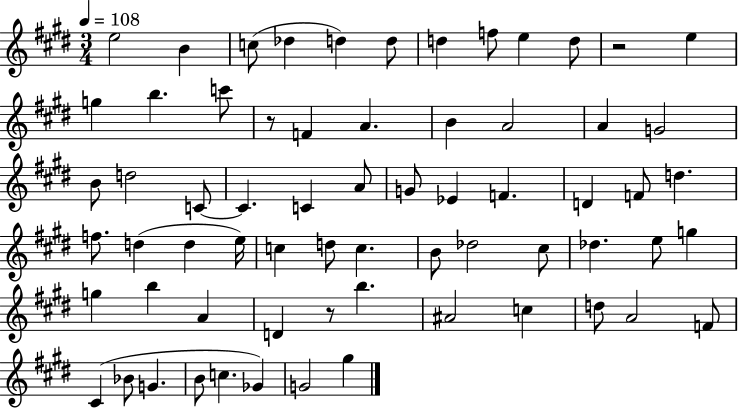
E5/h B4/q C5/e Db5/q D5/q D5/e D5/q F5/e E5/q D5/e R/h E5/q G5/q B5/q. C6/e R/e F4/q A4/q. B4/q A4/h A4/q G4/h B4/e D5/h C4/e C4/q. C4/q A4/e G4/e Eb4/q F4/q. D4/q F4/e D5/q. F5/e. D5/q D5/q E5/s C5/q D5/e C5/q. B4/e Db5/h C#5/e Db5/q. E5/e G5/q G5/q B5/q A4/q D4/q R/e B5/q. A#4/h C5/q D5/e A4/h F4/e C#4/q Bb4/e G4/q. B4/e C5/q. Gb4/q G4/h G#5/q